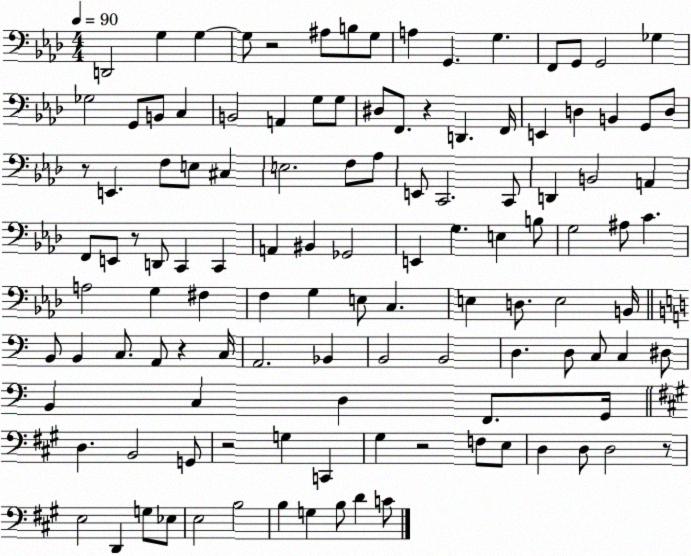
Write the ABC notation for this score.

X:1
T:
M:4/4
L:1/8
Q:1/4=90
K:Ab clef=bass
=D,,4 G,2 G,2- | G, z4 ^A, =B, G, | =A,2 G,,3 G,3 | F,, G,, G,,4 _G,2 |
_G,4 =G,, =B,, C,2 | =B,,4 =A,,2 G, G, | ^D, F,,3/2 z2 =D,,3 F,,/2 | =E,,2 =D,2 =B,,2 G,, =D, |
z =E,,3 F, =E, ^C,2 | =E,6 F, A, | =E,, C,,6 C,, | =D,,2 =B,,4 =A,,2 |
F,, =E,, z =D,, C,,2 C,,2 | =A,,2 ^B,,2 _G,,4 | =E,,2 G,3 =E,2 =B, | G,4 ^A, C3 |
=A,4 G,2 ^F,2 | F,2 G,2 =E, C,3 | =E,2 =D,3/2 =E,4 =B,,/2 ||
K:C clef=bass
B,, B,,2 C,3/2 A,, z2 C,/2 | A,,6 _B,,2 | B,,4 B,,4 | D,3 D, C, C,2 ^D, |
B,,2 C,2 D,2 F,,3/2 G,,/2 ||
K:A clef=bass
D,3 B,,4 =G,, | z4 =G,2 =C,,2 | G,2 z4 =F, E, | D,2 D, D,4 z |
E,4 D,,2 =G, _E, | E,4 B,4 | B,2 =G,2 B, D2 =C |]